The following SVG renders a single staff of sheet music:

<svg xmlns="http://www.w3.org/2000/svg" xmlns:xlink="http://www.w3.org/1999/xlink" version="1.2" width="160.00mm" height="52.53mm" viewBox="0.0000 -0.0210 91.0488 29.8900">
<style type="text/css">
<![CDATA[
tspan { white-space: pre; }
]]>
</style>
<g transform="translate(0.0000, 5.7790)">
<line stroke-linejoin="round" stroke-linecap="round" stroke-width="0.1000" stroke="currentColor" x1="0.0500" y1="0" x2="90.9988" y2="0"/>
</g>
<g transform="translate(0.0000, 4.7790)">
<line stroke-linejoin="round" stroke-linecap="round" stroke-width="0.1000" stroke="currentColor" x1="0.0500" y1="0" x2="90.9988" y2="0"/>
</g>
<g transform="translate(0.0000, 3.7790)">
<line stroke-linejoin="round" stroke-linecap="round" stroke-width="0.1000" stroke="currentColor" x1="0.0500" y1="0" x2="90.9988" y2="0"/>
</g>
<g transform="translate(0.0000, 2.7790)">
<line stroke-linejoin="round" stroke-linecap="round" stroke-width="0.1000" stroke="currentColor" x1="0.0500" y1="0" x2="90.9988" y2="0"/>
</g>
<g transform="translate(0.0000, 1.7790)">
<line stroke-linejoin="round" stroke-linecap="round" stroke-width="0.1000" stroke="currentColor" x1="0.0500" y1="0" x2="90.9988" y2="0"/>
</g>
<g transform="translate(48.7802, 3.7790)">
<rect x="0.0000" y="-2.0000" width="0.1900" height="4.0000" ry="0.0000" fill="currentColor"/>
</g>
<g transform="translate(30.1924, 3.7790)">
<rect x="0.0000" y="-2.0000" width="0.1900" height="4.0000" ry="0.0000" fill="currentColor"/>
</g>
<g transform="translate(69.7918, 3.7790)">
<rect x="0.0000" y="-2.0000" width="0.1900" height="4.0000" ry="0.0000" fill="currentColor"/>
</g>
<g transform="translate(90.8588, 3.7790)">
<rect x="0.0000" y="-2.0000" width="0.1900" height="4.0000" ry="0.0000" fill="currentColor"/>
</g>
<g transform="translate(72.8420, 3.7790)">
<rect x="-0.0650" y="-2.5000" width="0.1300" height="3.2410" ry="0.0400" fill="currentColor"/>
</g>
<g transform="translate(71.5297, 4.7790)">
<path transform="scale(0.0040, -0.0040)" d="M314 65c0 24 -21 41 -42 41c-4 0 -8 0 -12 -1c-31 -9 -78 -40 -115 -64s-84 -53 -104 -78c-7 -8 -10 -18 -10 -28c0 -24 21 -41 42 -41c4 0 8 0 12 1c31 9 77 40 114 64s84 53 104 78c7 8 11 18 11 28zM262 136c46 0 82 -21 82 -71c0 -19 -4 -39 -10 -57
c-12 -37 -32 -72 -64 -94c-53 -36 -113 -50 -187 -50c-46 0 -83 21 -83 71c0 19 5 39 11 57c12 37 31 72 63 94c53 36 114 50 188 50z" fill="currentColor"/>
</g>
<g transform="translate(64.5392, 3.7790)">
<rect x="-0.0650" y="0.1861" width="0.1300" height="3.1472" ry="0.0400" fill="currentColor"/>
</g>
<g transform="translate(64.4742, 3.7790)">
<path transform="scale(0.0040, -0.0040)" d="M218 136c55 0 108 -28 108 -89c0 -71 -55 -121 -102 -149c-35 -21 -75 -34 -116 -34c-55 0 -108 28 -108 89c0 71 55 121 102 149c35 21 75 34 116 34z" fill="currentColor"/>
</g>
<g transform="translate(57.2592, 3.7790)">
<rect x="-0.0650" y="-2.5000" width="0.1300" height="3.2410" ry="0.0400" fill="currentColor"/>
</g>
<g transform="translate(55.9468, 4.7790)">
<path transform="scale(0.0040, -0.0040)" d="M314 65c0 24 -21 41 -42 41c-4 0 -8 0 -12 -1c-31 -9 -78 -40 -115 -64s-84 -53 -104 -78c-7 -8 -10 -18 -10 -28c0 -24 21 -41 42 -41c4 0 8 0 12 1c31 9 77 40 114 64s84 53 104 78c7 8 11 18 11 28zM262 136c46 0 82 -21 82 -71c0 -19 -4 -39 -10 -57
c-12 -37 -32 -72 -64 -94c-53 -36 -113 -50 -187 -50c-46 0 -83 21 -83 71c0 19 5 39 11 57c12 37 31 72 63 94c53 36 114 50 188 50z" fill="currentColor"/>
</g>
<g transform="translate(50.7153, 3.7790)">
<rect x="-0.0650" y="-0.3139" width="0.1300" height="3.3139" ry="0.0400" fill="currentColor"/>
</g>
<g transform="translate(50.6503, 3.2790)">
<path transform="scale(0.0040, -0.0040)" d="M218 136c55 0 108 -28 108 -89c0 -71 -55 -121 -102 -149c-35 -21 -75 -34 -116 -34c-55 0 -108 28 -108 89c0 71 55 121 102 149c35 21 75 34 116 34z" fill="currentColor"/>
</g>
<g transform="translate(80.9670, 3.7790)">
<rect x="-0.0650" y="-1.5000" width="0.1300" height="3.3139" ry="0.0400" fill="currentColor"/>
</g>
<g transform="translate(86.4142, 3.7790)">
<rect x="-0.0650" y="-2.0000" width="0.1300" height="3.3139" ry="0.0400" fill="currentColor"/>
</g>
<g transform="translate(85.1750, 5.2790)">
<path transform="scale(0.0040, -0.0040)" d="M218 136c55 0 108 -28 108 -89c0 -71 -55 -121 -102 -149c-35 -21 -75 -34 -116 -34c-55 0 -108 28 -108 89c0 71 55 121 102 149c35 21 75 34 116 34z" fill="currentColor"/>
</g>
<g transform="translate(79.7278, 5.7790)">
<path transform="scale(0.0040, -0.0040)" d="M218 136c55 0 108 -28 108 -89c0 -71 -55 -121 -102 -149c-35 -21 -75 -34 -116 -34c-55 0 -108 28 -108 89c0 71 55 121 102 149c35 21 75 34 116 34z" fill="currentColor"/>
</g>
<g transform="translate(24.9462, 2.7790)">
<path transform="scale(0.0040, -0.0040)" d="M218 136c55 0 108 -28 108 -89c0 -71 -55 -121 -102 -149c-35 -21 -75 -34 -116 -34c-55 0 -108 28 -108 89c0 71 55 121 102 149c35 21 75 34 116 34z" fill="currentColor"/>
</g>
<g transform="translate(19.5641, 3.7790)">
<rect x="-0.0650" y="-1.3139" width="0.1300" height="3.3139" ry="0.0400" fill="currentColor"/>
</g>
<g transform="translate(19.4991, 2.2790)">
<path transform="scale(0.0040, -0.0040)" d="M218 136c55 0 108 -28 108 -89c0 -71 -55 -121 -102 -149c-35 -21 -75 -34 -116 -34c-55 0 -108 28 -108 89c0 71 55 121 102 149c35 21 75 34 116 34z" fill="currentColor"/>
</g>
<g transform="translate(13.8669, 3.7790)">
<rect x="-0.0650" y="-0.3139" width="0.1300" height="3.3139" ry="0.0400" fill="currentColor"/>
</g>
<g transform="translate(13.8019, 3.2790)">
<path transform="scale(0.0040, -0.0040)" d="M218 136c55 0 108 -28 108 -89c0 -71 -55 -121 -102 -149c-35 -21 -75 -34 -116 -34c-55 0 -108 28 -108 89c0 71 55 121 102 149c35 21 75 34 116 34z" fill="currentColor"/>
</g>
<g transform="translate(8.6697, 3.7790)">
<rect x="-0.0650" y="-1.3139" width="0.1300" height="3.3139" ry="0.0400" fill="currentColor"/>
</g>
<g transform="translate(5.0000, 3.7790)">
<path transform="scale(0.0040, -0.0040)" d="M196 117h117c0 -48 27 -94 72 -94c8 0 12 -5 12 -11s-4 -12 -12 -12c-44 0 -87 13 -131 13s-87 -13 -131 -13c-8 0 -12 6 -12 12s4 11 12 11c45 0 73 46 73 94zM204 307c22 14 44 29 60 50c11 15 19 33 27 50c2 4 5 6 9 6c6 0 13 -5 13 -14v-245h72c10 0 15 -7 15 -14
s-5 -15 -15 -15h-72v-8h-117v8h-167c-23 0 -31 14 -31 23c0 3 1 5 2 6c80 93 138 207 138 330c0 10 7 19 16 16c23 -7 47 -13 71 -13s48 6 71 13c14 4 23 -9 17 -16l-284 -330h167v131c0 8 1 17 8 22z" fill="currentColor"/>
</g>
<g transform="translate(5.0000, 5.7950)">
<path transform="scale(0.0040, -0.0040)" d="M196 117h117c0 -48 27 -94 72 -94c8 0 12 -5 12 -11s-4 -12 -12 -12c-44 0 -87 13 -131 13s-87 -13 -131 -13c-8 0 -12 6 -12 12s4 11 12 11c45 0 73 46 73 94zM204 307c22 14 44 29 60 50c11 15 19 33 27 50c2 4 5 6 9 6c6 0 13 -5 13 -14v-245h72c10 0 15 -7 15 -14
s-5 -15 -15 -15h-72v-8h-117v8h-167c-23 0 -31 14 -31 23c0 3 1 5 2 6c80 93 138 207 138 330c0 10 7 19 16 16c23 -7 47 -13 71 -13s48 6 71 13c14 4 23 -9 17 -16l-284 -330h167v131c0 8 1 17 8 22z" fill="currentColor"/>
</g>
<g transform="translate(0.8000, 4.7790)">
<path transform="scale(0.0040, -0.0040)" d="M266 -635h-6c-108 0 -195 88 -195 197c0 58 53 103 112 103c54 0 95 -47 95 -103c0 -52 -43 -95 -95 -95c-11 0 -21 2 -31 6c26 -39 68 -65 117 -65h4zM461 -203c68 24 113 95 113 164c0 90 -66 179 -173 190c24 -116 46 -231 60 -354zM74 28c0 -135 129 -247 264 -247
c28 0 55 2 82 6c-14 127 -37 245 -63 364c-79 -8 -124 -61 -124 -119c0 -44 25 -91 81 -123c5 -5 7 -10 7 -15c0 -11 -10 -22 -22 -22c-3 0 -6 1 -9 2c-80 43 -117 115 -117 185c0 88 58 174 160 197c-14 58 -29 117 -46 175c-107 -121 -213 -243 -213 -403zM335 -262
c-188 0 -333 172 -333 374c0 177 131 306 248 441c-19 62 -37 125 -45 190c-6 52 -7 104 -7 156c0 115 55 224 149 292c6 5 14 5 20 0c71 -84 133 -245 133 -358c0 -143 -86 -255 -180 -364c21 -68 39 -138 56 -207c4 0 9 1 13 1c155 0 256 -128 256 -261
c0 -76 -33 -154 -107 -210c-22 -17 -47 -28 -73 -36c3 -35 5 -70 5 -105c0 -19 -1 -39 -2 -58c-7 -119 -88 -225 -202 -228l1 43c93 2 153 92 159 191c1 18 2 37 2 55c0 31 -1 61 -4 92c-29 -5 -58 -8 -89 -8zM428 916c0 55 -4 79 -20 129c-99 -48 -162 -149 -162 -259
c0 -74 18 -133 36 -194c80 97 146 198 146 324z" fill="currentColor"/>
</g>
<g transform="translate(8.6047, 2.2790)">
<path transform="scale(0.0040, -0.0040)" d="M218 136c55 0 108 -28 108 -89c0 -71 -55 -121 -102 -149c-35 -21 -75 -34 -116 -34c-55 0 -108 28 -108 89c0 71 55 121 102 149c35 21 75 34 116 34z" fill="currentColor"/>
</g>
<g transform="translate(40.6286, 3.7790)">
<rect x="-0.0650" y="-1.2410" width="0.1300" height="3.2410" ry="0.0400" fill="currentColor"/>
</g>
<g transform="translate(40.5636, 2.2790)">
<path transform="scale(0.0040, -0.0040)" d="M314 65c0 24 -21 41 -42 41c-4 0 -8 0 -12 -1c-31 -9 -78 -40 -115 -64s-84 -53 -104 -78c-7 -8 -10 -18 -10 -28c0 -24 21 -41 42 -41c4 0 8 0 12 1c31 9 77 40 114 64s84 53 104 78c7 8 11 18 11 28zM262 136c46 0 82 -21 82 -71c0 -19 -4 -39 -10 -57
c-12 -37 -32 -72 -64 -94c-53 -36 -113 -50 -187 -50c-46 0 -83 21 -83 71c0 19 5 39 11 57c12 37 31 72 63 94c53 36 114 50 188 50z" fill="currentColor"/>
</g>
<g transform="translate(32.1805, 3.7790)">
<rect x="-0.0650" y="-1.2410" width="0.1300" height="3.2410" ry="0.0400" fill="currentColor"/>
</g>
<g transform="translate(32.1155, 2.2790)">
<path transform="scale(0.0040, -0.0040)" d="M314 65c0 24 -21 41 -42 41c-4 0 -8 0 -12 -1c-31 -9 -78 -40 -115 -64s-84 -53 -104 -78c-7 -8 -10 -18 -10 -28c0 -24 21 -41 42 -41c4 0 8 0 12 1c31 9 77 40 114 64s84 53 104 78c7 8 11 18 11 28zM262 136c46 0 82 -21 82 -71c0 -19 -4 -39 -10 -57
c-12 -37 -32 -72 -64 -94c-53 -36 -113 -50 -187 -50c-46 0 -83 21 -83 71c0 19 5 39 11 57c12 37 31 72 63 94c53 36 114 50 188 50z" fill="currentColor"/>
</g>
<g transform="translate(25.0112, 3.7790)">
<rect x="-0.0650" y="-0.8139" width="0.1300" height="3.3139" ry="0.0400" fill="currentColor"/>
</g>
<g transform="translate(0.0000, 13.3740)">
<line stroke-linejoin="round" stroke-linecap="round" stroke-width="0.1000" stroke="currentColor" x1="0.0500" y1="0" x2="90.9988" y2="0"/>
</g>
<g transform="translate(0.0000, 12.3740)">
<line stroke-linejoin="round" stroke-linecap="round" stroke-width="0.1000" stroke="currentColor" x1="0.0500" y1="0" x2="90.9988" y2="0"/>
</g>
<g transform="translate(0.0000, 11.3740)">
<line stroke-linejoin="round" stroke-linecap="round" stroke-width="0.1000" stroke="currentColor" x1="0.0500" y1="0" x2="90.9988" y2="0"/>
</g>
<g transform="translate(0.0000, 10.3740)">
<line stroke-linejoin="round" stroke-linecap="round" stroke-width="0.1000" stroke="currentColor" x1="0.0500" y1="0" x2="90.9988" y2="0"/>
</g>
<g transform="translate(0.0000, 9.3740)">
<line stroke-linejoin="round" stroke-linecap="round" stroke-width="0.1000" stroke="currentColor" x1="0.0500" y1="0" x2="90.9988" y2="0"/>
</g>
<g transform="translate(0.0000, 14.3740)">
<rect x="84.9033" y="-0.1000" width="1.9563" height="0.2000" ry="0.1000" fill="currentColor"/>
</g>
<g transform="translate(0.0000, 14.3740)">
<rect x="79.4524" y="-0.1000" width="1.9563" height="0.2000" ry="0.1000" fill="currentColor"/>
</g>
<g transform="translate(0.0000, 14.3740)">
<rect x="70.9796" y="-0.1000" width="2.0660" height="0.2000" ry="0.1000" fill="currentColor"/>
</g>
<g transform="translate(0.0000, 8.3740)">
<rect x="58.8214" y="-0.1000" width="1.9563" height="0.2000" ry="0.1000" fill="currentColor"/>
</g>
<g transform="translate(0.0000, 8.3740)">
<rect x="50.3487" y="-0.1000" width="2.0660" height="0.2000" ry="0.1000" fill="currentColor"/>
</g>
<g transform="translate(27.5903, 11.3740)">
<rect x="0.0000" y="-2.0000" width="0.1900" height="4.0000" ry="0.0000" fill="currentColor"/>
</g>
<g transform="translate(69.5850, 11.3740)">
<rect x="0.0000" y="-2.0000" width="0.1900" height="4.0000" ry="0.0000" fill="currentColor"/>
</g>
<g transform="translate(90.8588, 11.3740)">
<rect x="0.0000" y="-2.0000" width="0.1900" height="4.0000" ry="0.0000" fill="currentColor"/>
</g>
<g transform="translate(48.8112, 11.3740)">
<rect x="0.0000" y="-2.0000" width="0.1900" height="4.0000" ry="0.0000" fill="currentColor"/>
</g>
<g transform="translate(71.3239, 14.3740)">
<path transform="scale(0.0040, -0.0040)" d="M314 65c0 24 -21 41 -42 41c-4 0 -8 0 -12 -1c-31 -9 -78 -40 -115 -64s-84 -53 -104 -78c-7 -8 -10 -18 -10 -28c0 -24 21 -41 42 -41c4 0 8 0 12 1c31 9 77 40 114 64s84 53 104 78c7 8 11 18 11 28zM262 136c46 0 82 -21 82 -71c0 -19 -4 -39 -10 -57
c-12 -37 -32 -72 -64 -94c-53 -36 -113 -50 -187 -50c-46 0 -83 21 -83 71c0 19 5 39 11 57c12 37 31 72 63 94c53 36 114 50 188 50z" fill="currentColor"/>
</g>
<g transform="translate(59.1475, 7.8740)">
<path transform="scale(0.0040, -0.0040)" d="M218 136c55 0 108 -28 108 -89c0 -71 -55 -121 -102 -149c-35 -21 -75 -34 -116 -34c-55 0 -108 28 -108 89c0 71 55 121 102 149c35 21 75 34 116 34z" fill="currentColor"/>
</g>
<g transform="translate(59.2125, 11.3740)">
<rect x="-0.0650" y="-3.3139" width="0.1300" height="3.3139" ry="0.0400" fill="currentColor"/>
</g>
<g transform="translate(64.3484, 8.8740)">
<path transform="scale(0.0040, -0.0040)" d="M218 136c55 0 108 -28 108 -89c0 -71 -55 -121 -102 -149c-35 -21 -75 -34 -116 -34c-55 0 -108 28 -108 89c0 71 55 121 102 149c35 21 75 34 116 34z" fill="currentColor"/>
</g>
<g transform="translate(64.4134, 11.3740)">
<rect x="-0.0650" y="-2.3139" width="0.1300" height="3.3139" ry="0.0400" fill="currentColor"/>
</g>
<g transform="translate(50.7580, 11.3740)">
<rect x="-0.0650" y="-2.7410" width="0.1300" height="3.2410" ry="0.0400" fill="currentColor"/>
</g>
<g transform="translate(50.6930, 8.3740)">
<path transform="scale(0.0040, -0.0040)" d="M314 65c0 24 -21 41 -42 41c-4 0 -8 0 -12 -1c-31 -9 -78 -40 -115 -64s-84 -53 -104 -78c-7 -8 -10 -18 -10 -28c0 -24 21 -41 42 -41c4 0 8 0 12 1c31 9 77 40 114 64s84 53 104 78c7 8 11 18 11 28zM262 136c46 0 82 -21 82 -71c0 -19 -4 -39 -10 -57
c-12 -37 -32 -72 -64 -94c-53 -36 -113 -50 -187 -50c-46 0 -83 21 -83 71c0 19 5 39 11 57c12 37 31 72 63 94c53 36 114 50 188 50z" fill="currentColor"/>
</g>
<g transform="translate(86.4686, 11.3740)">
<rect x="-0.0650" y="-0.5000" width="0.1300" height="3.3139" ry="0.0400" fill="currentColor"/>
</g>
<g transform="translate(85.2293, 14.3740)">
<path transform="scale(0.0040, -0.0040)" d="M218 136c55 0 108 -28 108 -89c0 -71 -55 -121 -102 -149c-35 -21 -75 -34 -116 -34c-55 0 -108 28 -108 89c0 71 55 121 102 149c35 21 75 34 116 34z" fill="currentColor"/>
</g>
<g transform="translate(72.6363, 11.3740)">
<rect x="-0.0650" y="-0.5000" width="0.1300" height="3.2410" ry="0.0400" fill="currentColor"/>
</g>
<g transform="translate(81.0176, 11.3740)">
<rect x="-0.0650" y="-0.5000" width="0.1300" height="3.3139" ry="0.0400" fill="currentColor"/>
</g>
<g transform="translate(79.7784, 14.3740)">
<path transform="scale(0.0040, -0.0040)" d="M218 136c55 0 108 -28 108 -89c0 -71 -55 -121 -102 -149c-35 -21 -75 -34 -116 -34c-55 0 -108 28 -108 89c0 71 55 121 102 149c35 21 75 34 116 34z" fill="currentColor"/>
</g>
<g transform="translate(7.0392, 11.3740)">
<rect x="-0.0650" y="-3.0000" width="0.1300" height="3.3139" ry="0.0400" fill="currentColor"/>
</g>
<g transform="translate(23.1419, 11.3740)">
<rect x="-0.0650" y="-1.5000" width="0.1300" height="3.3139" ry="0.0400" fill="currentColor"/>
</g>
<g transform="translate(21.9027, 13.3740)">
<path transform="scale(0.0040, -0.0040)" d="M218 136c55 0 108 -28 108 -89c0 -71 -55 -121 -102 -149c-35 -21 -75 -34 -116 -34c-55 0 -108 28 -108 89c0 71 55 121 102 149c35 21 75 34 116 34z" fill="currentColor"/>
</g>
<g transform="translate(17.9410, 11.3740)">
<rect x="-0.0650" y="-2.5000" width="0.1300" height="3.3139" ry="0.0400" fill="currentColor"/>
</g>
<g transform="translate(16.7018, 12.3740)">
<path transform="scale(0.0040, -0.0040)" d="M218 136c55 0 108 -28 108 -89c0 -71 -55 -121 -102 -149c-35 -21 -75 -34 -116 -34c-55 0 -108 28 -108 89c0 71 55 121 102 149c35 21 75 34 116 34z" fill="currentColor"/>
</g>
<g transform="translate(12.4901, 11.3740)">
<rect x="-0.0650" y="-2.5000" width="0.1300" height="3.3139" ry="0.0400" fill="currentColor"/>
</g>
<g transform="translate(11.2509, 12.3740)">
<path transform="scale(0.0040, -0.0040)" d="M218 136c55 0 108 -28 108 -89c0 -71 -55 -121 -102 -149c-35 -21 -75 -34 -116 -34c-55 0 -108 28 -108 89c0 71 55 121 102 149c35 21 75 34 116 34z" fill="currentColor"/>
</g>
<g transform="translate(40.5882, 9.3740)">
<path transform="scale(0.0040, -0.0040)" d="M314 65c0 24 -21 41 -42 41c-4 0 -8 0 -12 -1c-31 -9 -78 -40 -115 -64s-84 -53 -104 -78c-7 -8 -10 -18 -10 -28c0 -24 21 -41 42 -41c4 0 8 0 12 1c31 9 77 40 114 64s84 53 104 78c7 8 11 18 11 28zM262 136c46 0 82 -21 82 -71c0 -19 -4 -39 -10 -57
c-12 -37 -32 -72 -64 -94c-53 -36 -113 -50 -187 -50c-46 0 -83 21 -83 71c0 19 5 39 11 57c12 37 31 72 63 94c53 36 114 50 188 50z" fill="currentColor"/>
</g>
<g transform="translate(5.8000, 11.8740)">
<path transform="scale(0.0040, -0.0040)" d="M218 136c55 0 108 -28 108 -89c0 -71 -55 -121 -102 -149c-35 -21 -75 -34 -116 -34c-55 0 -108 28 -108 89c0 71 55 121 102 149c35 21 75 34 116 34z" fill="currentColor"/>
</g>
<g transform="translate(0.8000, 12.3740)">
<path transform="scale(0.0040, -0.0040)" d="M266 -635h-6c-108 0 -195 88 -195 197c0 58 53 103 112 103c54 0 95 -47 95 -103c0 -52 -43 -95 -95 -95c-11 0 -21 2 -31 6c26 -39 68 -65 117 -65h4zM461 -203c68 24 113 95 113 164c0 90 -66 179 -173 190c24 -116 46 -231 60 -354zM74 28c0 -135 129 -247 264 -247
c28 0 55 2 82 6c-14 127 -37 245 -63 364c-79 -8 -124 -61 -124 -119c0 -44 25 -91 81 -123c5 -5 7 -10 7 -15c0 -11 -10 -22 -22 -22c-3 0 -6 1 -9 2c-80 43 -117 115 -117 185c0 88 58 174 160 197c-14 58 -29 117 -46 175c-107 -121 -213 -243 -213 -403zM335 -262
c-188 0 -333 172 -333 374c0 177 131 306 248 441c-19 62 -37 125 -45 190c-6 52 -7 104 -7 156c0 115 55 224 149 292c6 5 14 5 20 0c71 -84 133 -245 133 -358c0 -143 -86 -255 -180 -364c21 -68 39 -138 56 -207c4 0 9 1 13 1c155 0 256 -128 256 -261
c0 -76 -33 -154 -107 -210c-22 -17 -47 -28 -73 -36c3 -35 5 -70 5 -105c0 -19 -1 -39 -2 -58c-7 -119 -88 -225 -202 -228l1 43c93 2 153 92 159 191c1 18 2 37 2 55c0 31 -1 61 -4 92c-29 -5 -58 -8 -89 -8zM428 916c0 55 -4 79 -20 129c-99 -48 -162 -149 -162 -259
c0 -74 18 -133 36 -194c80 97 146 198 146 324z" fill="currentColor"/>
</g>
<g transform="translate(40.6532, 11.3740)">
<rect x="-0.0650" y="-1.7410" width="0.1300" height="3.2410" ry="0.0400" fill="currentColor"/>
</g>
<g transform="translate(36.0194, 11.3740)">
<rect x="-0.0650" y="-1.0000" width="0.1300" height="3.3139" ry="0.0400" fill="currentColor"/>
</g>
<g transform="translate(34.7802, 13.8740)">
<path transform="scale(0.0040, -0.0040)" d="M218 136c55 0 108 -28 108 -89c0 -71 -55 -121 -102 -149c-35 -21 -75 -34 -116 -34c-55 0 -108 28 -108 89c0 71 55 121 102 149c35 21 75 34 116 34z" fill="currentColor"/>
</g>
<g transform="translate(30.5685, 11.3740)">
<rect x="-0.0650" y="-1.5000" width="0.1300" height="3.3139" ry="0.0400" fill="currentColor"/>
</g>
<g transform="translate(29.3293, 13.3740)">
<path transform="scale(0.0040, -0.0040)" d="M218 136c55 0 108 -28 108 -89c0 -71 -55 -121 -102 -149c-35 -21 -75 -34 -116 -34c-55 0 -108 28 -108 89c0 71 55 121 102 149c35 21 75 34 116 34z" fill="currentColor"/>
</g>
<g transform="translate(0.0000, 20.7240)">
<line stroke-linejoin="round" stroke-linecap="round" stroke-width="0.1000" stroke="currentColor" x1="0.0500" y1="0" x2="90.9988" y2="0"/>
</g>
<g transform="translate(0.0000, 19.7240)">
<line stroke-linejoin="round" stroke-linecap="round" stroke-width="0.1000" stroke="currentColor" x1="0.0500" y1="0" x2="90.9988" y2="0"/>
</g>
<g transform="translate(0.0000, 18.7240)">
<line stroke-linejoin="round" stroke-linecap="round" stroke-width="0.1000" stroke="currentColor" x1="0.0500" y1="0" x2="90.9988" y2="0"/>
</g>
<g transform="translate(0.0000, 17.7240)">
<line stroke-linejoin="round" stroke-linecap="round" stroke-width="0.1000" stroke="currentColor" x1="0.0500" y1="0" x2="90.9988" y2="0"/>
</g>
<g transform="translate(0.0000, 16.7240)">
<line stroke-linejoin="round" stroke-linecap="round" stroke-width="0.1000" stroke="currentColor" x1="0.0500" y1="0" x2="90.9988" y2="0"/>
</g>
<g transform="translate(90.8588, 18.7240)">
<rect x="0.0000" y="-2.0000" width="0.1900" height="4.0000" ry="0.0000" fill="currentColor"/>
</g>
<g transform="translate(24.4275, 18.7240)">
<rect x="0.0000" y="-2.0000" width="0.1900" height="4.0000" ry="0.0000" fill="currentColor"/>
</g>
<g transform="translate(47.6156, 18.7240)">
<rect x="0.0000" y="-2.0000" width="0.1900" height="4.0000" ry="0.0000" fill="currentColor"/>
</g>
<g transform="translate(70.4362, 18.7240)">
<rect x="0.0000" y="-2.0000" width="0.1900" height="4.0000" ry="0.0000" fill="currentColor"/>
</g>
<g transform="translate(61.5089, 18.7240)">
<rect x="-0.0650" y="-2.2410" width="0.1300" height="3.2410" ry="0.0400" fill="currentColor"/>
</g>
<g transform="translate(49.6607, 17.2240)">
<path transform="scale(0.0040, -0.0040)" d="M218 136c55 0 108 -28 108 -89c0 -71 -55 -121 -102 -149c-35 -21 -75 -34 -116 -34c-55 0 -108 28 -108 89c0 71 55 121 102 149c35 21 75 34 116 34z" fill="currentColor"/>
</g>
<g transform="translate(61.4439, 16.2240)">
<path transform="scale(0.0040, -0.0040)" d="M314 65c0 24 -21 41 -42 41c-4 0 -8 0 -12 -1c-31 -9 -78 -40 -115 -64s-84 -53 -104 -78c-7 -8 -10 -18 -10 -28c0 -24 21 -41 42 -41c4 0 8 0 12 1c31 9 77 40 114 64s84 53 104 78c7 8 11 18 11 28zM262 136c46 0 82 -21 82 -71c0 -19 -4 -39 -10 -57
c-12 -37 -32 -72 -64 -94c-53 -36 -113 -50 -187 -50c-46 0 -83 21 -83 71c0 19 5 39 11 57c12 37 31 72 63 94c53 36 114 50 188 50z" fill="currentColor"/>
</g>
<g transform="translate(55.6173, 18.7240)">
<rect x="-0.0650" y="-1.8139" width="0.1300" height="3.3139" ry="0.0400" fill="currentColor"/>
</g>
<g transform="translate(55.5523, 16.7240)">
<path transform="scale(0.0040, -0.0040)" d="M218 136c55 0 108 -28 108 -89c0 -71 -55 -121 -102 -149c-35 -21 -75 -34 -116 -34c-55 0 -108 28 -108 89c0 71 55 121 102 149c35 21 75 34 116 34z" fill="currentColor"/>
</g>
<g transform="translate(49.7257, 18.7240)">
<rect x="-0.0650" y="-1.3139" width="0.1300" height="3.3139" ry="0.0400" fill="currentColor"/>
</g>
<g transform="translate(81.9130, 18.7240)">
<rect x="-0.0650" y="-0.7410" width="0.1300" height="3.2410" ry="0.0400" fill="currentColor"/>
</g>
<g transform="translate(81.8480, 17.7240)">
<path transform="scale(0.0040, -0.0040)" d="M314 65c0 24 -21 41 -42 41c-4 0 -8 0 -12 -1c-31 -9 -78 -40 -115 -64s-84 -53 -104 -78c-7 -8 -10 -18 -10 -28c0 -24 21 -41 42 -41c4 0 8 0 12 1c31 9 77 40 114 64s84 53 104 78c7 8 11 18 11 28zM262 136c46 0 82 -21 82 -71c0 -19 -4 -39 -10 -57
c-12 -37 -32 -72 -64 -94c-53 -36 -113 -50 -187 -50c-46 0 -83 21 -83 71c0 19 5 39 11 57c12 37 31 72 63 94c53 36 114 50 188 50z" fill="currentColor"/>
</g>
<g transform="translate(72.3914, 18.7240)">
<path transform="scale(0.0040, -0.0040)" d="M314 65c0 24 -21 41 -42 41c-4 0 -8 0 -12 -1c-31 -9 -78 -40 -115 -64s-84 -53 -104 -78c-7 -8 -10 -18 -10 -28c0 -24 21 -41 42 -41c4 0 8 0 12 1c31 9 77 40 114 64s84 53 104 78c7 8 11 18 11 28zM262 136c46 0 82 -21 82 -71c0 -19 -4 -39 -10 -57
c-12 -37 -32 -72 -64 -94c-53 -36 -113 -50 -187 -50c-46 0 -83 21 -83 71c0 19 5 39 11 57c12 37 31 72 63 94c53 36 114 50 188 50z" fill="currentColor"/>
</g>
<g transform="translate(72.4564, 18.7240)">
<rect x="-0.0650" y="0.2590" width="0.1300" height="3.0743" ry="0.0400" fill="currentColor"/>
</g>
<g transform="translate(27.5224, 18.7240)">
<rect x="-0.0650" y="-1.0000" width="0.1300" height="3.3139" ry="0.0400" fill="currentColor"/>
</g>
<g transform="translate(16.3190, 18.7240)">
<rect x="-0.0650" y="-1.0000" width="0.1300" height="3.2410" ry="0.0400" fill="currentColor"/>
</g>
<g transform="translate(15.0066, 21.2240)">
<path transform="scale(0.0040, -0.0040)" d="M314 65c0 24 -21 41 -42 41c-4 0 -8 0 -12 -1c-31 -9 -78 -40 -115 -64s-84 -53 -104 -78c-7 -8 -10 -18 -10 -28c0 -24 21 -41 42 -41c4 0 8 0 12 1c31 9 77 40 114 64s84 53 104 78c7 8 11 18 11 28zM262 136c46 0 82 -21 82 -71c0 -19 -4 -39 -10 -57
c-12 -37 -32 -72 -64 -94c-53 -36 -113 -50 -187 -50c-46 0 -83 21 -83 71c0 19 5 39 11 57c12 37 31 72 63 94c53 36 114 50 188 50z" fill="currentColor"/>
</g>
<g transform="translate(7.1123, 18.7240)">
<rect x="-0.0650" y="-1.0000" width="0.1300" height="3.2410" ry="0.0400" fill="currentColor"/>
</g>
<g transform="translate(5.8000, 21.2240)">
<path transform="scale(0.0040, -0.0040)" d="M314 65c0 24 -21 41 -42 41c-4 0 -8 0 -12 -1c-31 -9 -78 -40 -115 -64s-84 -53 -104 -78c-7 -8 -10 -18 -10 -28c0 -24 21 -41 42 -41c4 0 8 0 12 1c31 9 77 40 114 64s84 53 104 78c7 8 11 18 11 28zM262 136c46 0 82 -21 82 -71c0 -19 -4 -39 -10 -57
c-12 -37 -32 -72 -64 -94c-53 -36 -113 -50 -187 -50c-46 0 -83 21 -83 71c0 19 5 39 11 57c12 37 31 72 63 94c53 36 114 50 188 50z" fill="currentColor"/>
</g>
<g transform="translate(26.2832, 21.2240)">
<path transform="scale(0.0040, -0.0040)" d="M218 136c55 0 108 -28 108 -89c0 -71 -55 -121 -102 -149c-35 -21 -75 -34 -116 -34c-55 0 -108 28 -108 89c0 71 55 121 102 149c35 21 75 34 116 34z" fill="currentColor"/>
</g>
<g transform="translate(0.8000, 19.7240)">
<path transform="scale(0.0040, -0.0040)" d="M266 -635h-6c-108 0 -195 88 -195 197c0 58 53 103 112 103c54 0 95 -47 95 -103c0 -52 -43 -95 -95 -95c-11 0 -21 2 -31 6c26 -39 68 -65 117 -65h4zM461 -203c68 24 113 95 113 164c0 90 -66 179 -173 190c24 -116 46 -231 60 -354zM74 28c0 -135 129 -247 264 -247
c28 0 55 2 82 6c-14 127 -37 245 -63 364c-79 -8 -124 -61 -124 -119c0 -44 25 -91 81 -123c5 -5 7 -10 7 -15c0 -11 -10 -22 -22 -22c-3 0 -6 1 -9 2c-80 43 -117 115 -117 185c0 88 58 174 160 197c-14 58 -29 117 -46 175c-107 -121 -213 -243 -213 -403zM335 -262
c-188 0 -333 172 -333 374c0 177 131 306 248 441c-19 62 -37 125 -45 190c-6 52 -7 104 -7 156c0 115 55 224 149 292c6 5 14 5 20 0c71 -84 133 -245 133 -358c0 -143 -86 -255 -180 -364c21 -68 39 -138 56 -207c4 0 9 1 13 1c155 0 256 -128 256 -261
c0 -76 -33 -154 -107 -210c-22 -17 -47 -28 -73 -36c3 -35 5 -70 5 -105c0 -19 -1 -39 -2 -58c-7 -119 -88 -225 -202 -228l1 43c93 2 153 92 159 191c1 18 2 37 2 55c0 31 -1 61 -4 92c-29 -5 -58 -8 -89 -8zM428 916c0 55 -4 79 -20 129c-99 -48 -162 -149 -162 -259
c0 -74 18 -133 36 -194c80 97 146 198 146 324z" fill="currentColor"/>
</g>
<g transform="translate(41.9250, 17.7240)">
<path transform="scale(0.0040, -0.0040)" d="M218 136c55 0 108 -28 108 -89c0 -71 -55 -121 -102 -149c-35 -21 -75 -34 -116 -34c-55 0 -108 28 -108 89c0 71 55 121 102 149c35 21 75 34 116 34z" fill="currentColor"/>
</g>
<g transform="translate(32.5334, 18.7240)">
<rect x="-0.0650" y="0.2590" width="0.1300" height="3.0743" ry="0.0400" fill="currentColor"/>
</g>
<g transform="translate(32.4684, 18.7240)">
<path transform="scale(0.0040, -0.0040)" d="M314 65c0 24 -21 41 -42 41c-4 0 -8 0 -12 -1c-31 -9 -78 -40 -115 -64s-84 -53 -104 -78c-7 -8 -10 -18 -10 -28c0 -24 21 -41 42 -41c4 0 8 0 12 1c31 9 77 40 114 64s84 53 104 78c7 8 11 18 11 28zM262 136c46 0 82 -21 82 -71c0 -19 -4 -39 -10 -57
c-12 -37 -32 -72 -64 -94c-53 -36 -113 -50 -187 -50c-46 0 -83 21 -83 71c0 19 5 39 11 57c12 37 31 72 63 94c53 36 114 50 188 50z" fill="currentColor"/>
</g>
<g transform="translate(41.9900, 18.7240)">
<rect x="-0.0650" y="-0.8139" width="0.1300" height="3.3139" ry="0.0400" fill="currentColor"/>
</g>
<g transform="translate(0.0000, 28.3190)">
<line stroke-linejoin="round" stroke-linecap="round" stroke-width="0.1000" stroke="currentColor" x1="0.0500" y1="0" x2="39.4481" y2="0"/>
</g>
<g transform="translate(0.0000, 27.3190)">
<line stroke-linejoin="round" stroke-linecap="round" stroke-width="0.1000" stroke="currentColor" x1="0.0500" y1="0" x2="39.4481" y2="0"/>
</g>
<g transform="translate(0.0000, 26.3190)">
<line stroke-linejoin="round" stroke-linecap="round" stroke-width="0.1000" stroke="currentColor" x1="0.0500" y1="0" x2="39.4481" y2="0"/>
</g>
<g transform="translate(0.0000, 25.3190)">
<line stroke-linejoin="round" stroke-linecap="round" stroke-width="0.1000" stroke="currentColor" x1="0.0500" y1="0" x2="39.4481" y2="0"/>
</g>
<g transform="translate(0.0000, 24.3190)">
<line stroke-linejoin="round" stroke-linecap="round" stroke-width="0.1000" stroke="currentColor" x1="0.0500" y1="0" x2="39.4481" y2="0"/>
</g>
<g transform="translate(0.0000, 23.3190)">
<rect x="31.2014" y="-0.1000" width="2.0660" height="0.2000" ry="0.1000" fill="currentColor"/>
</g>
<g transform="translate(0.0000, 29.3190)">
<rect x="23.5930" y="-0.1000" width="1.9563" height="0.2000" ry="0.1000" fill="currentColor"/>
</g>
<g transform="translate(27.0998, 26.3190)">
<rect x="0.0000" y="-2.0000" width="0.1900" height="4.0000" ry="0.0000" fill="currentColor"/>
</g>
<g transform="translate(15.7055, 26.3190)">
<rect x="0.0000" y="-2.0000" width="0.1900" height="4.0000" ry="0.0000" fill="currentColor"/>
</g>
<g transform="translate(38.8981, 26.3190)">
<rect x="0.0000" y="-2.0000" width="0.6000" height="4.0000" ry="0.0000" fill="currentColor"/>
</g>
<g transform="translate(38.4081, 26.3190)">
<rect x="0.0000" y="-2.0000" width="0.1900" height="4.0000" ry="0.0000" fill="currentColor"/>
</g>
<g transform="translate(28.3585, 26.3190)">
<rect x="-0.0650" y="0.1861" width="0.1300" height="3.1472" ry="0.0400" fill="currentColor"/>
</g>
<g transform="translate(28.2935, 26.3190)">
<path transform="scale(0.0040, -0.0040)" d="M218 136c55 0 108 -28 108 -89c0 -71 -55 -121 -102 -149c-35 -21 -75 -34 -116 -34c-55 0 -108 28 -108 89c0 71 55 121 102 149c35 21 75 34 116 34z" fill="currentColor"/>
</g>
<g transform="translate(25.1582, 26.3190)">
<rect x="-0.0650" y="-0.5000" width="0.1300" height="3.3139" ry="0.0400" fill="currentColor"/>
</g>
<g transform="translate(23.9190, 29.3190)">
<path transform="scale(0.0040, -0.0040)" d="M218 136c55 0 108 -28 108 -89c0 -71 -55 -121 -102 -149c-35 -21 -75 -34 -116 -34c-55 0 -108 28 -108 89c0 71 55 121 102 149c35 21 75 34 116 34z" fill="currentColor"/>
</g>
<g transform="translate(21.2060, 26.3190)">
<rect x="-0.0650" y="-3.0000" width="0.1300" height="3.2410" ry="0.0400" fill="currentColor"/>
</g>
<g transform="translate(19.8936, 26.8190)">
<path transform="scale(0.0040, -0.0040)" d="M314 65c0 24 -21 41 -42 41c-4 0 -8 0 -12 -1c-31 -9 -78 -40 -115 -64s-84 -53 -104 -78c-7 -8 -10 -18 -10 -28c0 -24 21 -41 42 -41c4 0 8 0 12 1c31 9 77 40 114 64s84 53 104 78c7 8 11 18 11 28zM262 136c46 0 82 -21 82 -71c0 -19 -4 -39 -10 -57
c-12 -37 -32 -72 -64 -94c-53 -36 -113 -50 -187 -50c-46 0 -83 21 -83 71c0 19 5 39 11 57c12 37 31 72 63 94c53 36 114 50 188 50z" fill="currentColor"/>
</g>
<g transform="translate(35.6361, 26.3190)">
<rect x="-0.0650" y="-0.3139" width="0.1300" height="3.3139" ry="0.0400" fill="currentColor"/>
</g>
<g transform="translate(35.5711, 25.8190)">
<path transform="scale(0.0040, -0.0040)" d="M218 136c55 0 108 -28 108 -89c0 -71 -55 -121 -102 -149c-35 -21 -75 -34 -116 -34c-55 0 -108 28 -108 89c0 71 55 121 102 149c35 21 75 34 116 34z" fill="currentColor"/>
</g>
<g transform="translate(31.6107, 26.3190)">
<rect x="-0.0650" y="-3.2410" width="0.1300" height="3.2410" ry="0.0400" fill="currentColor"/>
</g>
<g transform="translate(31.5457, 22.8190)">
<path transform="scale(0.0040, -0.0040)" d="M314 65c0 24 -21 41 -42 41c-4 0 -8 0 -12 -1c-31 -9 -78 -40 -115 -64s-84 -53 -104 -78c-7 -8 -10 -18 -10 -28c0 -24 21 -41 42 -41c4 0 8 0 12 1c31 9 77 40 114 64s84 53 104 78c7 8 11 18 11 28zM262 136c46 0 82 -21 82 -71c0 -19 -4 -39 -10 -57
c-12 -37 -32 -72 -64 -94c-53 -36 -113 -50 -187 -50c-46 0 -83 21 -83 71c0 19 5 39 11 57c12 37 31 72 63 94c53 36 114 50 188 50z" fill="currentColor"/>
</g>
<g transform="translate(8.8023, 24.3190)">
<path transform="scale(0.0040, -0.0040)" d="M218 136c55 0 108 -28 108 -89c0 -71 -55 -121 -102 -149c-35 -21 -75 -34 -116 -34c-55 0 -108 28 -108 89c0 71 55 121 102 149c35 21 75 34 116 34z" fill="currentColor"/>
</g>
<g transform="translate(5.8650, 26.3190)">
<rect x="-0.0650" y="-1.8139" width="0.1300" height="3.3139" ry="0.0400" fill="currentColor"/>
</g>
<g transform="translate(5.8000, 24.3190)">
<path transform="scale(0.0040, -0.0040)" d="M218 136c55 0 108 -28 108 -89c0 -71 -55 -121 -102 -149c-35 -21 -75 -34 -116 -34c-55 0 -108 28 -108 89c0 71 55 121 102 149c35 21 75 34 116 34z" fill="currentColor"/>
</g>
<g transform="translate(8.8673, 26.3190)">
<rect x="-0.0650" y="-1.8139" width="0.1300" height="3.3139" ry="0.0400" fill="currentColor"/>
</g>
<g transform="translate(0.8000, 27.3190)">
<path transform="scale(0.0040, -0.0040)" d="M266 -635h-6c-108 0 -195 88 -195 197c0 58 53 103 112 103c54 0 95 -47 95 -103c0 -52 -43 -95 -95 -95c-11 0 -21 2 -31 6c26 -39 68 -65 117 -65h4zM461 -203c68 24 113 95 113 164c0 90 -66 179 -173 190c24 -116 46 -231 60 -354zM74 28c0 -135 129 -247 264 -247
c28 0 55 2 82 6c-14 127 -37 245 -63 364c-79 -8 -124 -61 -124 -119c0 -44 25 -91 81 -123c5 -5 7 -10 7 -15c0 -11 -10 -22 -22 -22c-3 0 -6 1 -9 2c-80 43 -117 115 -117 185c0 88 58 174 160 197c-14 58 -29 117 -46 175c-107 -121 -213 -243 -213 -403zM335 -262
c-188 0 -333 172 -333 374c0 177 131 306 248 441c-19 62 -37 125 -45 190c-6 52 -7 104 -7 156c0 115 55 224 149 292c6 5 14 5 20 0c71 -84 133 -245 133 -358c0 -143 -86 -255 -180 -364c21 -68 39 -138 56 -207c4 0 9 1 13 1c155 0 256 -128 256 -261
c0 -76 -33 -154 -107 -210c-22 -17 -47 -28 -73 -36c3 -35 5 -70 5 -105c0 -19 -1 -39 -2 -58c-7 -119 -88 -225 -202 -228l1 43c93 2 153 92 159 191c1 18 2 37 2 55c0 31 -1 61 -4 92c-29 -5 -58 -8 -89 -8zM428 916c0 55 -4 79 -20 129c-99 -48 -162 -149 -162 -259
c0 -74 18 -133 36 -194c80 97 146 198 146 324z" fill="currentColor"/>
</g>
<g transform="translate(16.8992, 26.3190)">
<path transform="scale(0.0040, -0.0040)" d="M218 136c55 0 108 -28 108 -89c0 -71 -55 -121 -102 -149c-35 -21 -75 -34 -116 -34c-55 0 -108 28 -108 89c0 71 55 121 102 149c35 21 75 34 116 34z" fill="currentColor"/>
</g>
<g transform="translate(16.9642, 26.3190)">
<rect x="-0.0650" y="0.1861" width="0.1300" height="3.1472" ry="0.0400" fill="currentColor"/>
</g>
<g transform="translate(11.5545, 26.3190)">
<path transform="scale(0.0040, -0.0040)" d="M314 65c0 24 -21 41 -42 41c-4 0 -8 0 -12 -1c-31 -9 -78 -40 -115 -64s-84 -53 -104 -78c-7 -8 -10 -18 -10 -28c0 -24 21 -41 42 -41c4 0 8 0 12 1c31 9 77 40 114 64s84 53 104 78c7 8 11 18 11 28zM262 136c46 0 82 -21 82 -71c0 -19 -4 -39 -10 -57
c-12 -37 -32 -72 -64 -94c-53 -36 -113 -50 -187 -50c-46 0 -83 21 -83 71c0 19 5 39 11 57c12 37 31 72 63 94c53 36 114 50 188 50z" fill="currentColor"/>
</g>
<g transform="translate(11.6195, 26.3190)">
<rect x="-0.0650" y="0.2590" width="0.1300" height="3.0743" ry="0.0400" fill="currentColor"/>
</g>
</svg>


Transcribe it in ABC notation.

X:1
T:
M:4/4
L:1/8
K:C
e2 c2 e2 d2 | e4 e4 | c2 G4 B2 | G4 E2 F2 |
A2 G2 G2 E2 | E2 D2 f4 | a4 b2 g2 | C4 C2 C2 |
D4 D4 | D2 B4 d2 | e2 f2 g4 | B4 d4 |
f2 f2 B4 | B2 A4 C2 | B2 b4 c2 |]